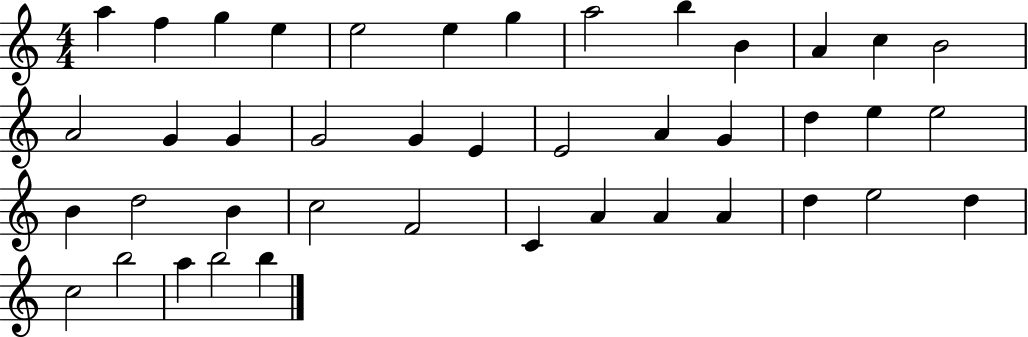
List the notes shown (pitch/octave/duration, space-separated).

A5/q F5/q G5/q E5/q E5/h E5/q G5/q A5/h B5/q B4/q A4/q C5/q B4/h A4/h G4/q G4/q G4/h G4/q E4/q E4/h A4/q G4/q D5/q E5/q E5/h B4/q D5/h B4/q C5/h F4/h C4/q A4/q A4/q A4/q D5/q E5/h D5/q C5/h B5/h A5/q B5/h B5/q